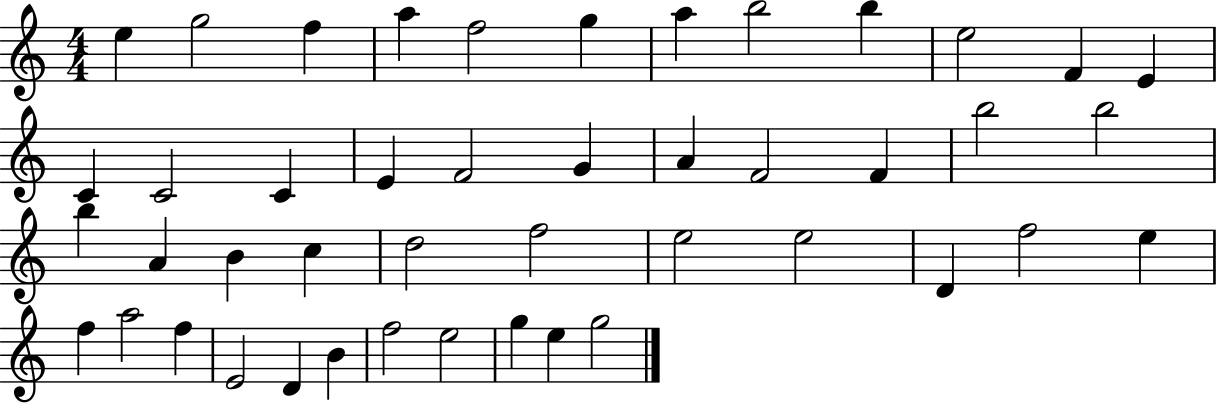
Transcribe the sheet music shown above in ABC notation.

X:1
T:
M:4/4
L:1/8
K:C
e2 g4 f2 | a2 f4 g2 | a2 b4 b2 | e4 F2 E2 |
C2 C4 C2 | E2 F4 G2 | A2 F4 F2 | b4 b4 |
b2 A2 B2 c2 | d4 f4 | e4 e4 | D2 f4 e2 |
f2 a4 f2 | E4 D2 B2 | f4 e4 | g2 e2 g4 |]